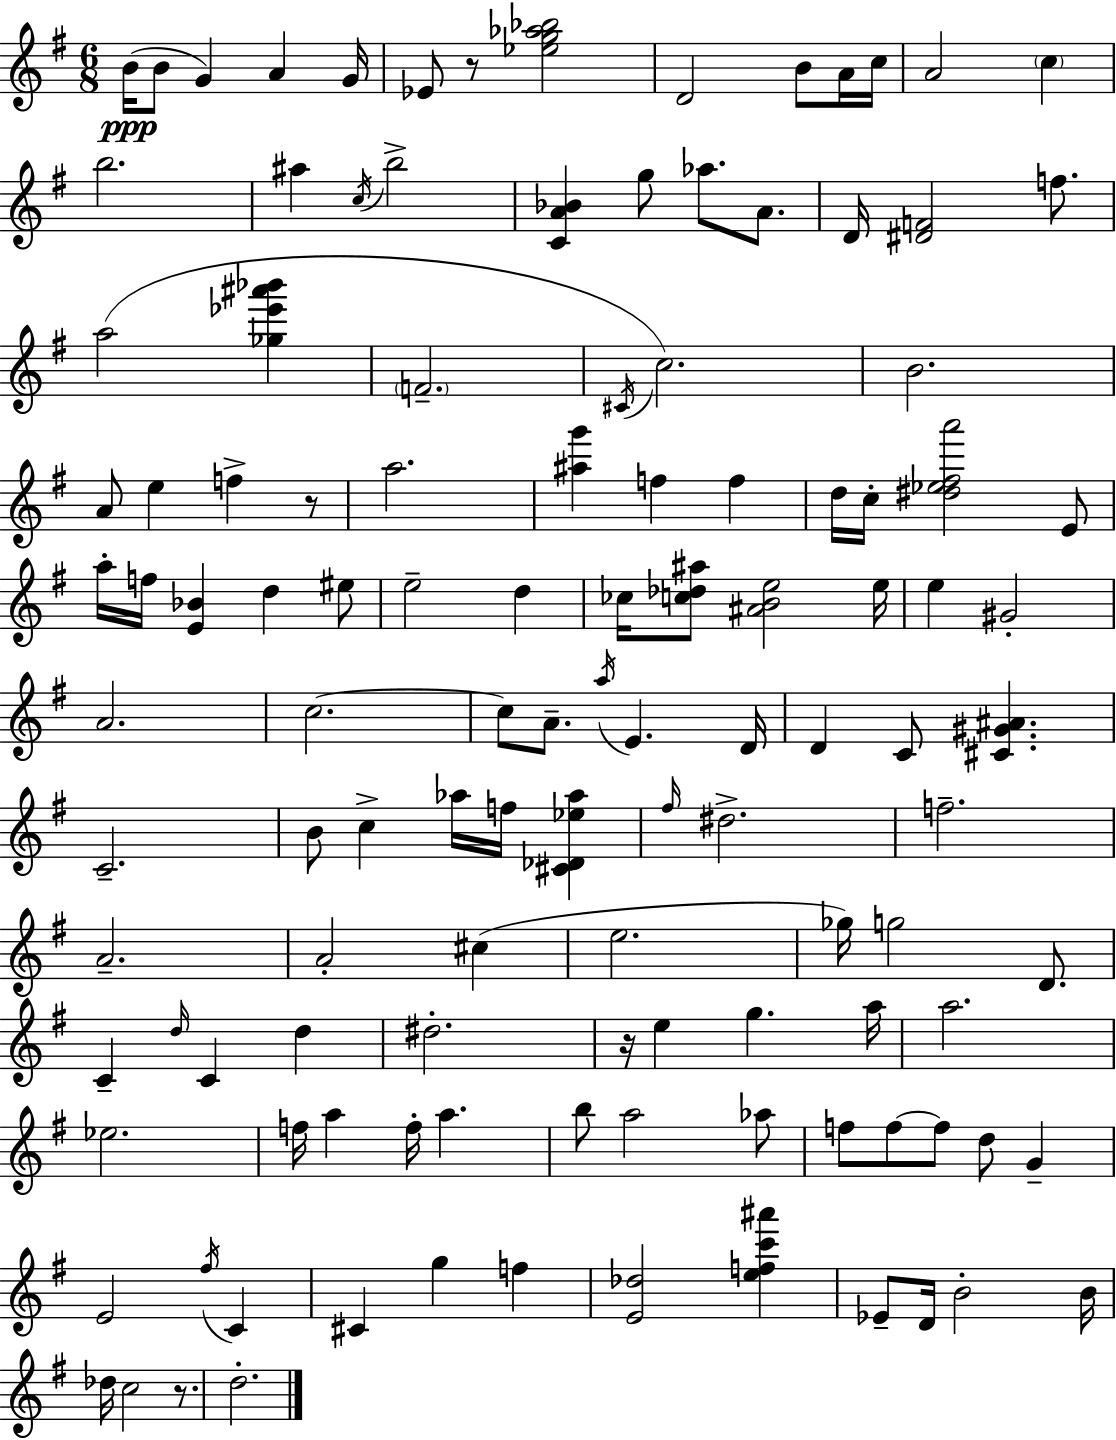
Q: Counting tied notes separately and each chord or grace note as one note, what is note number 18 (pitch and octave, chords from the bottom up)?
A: [C4,A4,Bb4]